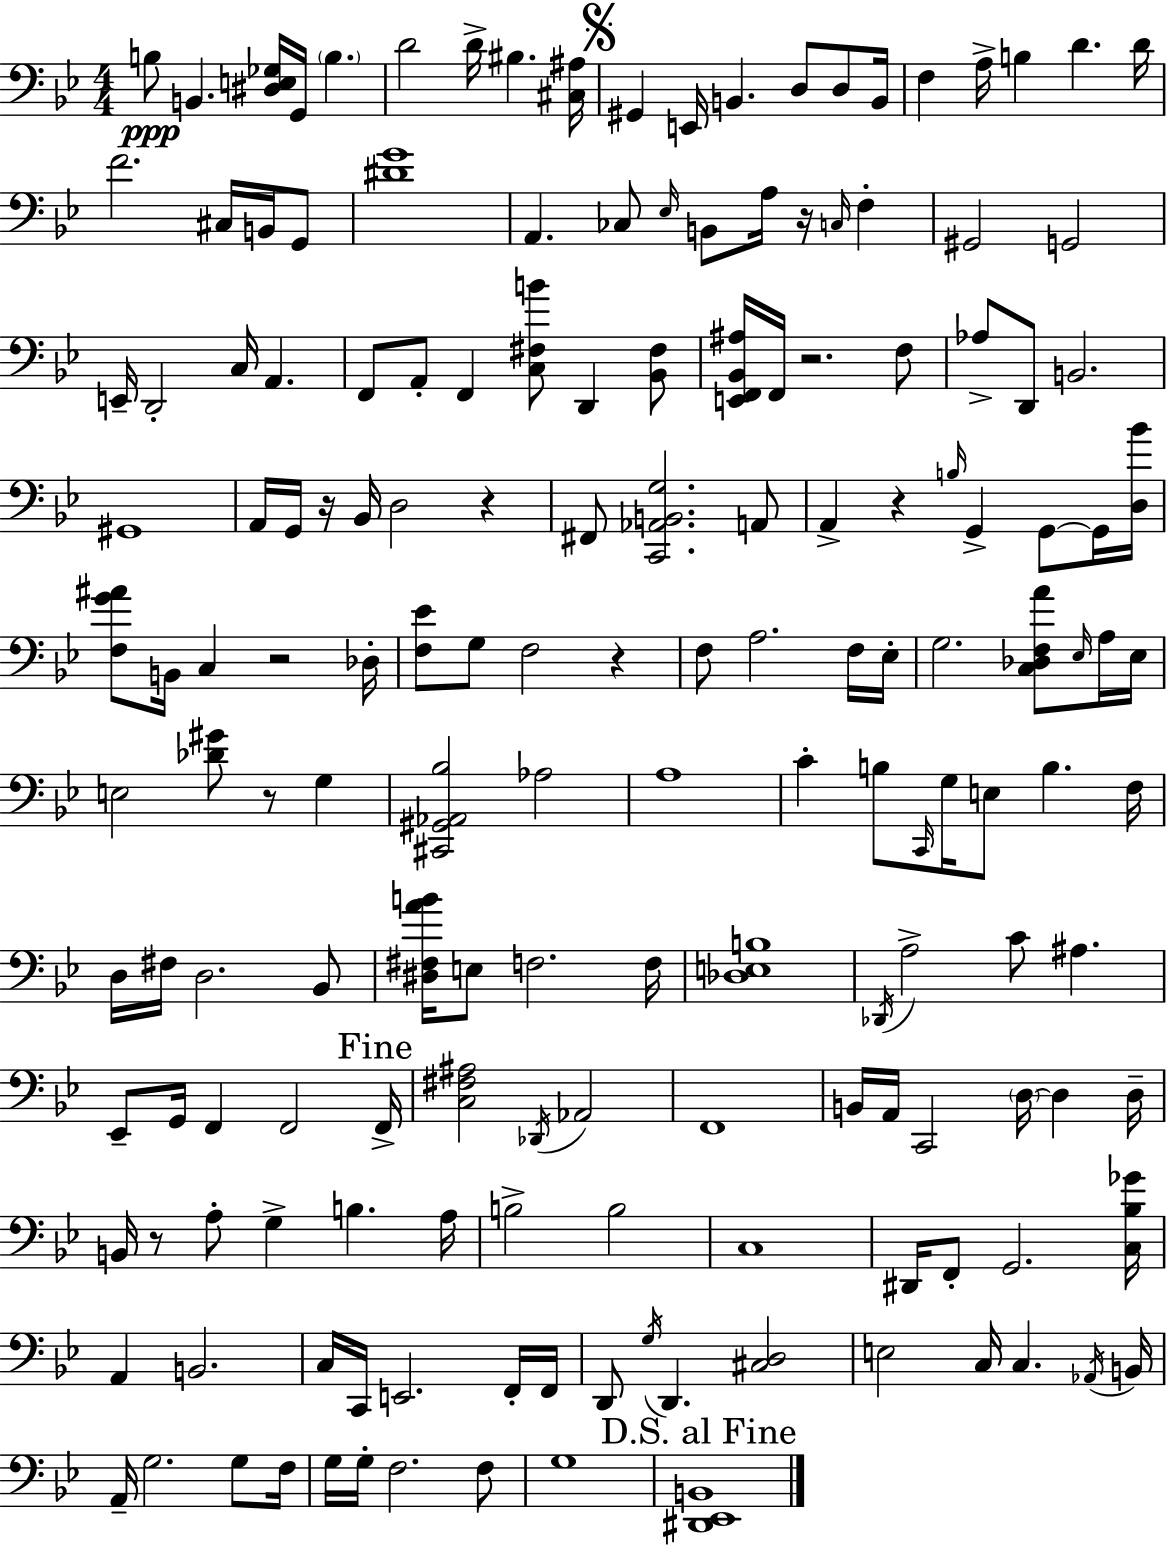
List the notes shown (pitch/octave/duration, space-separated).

B3/e B2/q. [D#3,E3,Gb3]/s G2/s B3/q. D4/h D4/s B#3/q. [C#3,A#3]/s G#2/q E2/s B2/q. D3/e D3/e B2/s F3/q A3/s B3/q D4/q. D4/s F4/h. C#3/s B2/s G2/e [D#4,G4]/w A2/q. Cb3/e {Eb3/s} B2/e A3/s R/s {C3/s} F3/q G#2/h G2/h E2/s D2/h C3/s A2/q. F2/e A2/e F2/q [C3,F#3,B4]/e D2/q [Bb2,F#3]/e [E2,F2,Bb2,A#3]/s F2/s R/h. F3/e Ab3/e D2/e B2/h. G#2/w A2/s G2/s R/s Bb2/s D3/h R/q F#2/e [C2,Ab2,B2,G3]/h. A2/e A2/q R/q {B3/s} G2/q G2/e G2/s [D3,Bb4]/s [F3,G4,A#4]/e B2/s C3/q R/h Db3/s [F3,Eb4]/e G3/e F3/h R/q F3/e A3/h. F3/s Eb3/s G3/h. [C3,Db3,F3,A4]/e {Eb3/s} A3/s Eb3/s E3/h [Db4,G#4]/e R/e G3/q [C#2,G#2,Ab2,Bb3]/h Ab3/h A3/w C4/q B3/e {C2/s} G3/s E3/e B3/q. F3/s D3/s F#3/s D3/h. Bb2/e [D#3,F#3,A4,B4]/s E3/e F3/h. F3/s [Db3,E3,B3]/w {Db2/s} A3/h C4/e A#3/q. Eb2/e G2/s F2/q F2/h F2/s [C3,F#3,A#3]/h {Db2/s} Ab2/h F2/w B2/s A2/s C2/h D3/s D3/q D3/s B2/s R/e A3/e G3/q B3/q. A3/s B3/h B3/h C3/w D#2/s F2/e G2/h. [C3,Bb3,Gb4]/s A2/q B2/h. C3/s C2/s E2/h. F2/s F2/s D2/e {G3/s} D2/q. [C#3,D3]/h E3/h C3/s C3/q. {Ab2/s} B2/s A2/s G3/h. G3/e F3/s G3/s G3/s F3/h. F3/e G3/w [D#2,Eb2,B2]/w